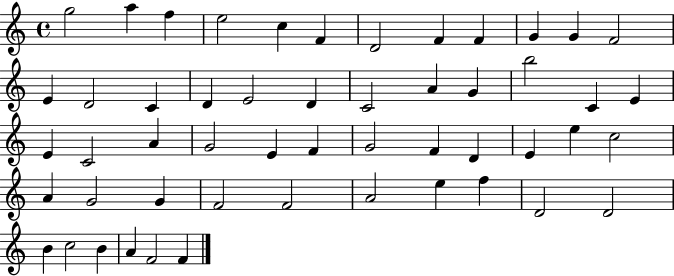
{
  \clef treble
  \time 4/4
  \defaultTimeSignature
  \key c \major
  g''2 a''4 f''4 | e''2 c''4 f'4 | d'2 f'4 f'4 | g'4 g'4 f'2 | \break e'4 d'2 c'4 | d'4 e'2 d'4 | c'2 a'4 g'4 | b''2 c'4 e'4 | \break e'4 c'2 a'4 | g'2 e'4 f'4 | g'2 f'4 d'4 | e'4 e''4 c''2 | \break a'4 g'2 g'4 | f'2 f'2 | a'2 e''4 f''4 | d'2 d'2 | \break b'4 c''2 b'4 | a'4 f'2 f'4 | \bar "|."
}